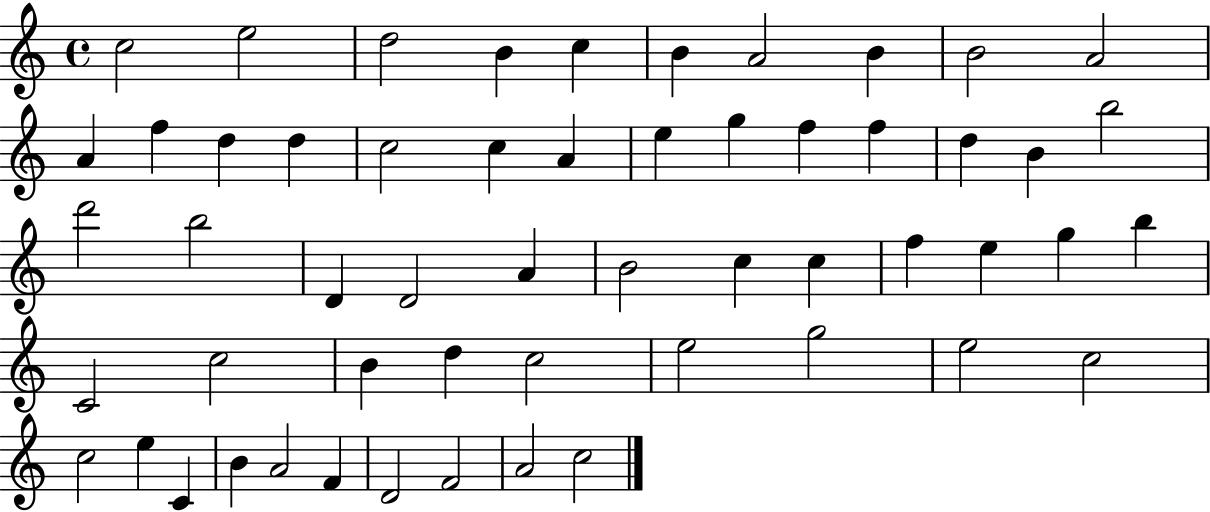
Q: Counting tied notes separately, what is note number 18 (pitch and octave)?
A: E5